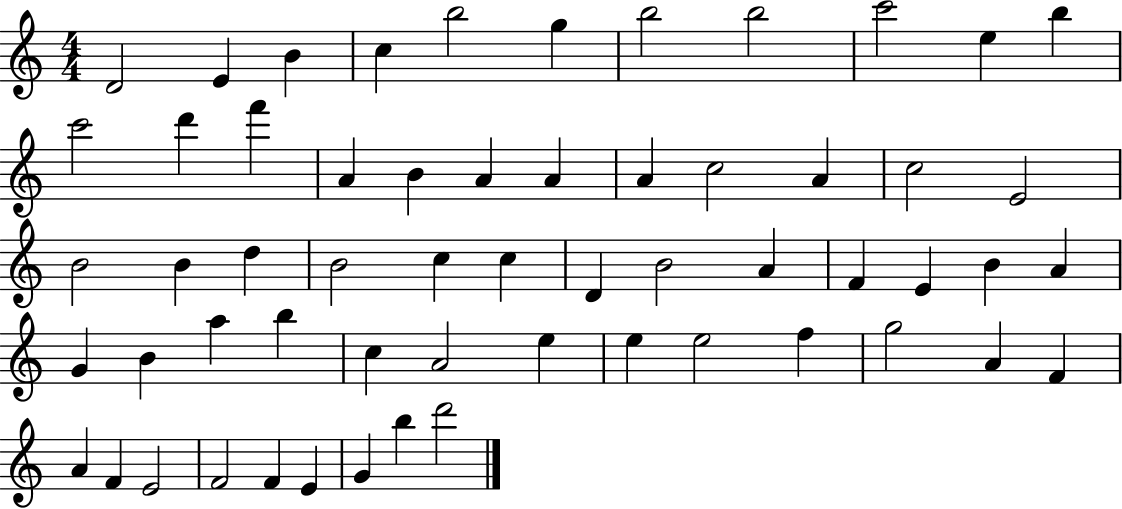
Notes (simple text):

D4/h E4/q B4/q C5/q B5/h G5/q B5/h B5/h C6/h E5/q B5/q C6/h D6/q F6/q A4/q B4/q A4/q A4/q A4/q C5/h A4/q C5/h E4/h B4/h B4/q D5/q B4/h C5/q C5/q D4/q B4/h A4/q F4/q E4/q B4/q A4/q G4/q B4/q A5/q B5/q C5/q A4/h E5/q E5/q E5/h F5/q G5/h A4/q F4/q A4/q F4/q E4/h F4/h F4/q E4/q G4/q B5/q D6/h